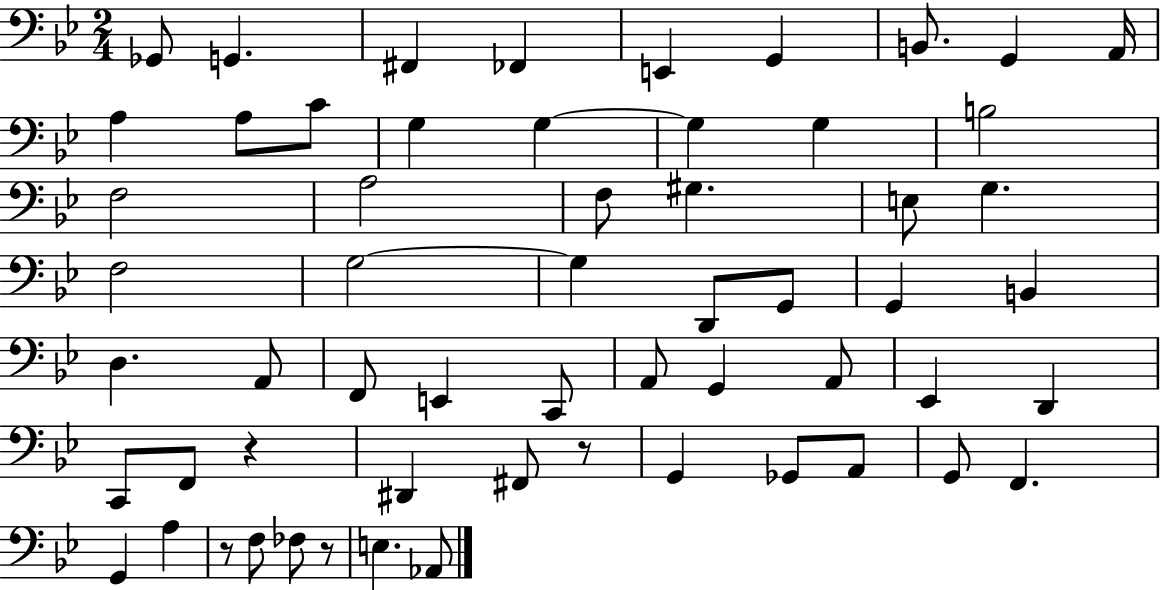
{
  \clef bass
  \numericTimeSignature
  \time 2/4
  \key bes \major
  ges,8 g,4. | fis,4 fes,4 | e,4 g,4 | b,8. g,4 a,16 | \break a4 a8 c'8 | g4 g4~ | g4 g4 | b2 | \break f2 | a2 | f8 gis4. | e8 g4. | \break f2 | g2~ | g4 d,8 g,8 | g,4 b,4 | \break d4. a,8 | f,8 e,4 c,8 | a,8 g,4 a,8 | ees,4 d,4 | \break c,8 f,8 r4 | dis,4 fis,8 r8 | g,4 ges,8 a,8 | g,8 f,4. | \break g,4 a4 | r8 f8 fes8 r8 | e4. aes,8 | \bar "|."
}